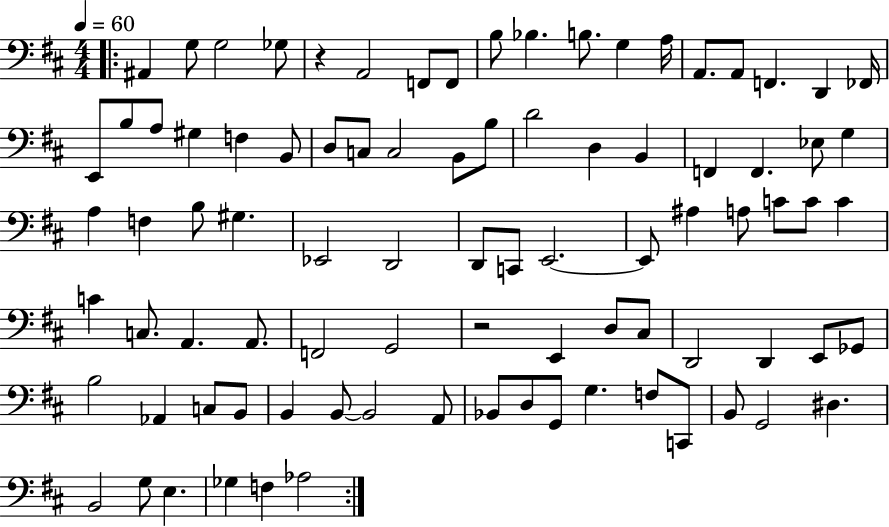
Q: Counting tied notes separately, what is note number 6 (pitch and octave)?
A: F2